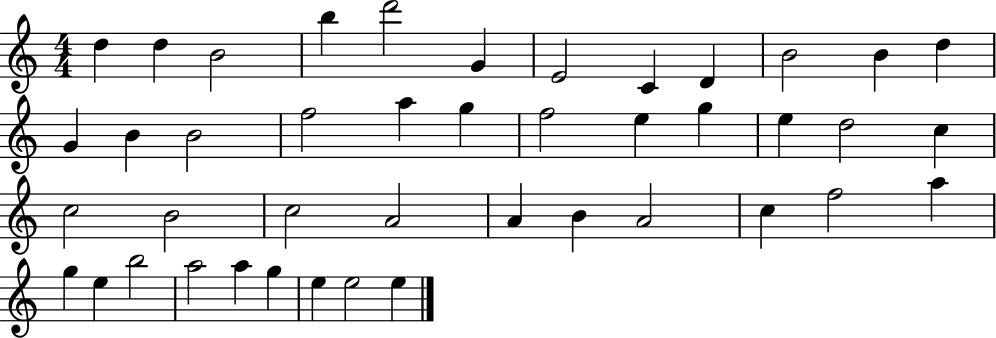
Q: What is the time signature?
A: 4/4